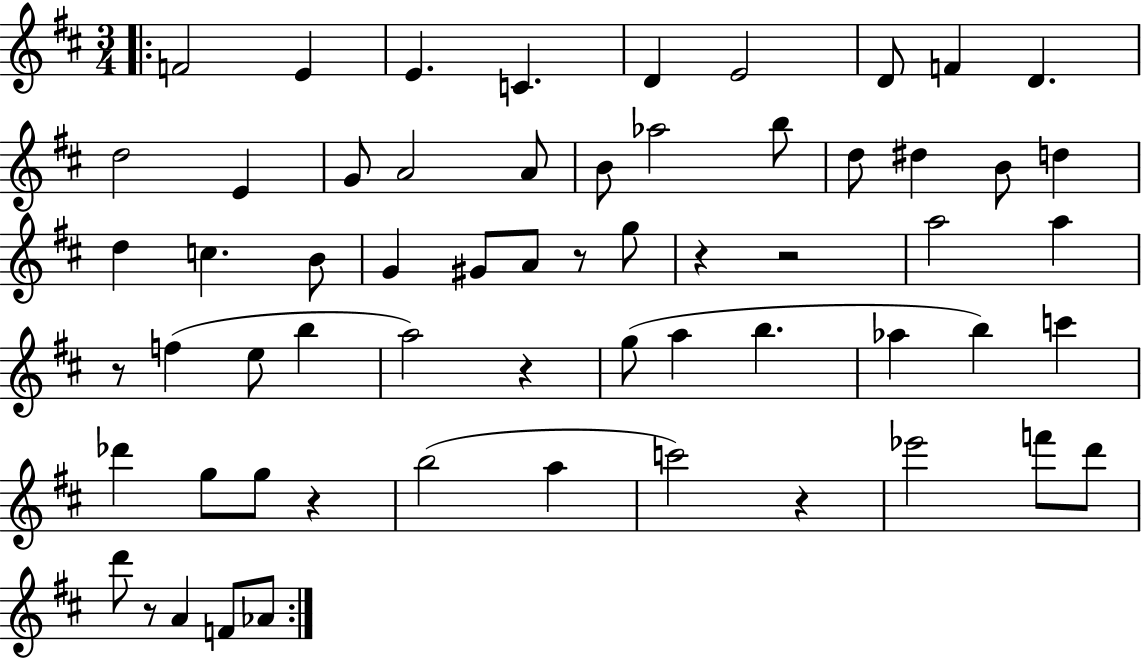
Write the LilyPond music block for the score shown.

{
  \clef treble
  \numericTimeSignature
  \time 3/4
  \key d \major
  \repeat volta 2 { \bar ".|:" f'2 e'4 | e'4. c'4. | d'4 e'2 | d'8 f'4 d'4. | \break d''2 e'4 | g'8 a'2 a'8 | b'8 aes''2 b''8 | d''8 dis''4 b'8 d''4 | \break d''4 c''4. b'8 | g'4 gis'8 a'8 r8 g''8 | r4 r2 | a''2 a''4 | \break r8 f''4( e''8 b''4 | a''2) r4 | g''8( a''4 b''4. | aes''4 b''4) c'''4 | \break des'''4 g''8 g''8 r4 | b''2( a''4 | c'''2) r4 | ees'''2 f'''8 d'''8 | \break d'''8 r8 a'4 f'8 aes'8 | }
}